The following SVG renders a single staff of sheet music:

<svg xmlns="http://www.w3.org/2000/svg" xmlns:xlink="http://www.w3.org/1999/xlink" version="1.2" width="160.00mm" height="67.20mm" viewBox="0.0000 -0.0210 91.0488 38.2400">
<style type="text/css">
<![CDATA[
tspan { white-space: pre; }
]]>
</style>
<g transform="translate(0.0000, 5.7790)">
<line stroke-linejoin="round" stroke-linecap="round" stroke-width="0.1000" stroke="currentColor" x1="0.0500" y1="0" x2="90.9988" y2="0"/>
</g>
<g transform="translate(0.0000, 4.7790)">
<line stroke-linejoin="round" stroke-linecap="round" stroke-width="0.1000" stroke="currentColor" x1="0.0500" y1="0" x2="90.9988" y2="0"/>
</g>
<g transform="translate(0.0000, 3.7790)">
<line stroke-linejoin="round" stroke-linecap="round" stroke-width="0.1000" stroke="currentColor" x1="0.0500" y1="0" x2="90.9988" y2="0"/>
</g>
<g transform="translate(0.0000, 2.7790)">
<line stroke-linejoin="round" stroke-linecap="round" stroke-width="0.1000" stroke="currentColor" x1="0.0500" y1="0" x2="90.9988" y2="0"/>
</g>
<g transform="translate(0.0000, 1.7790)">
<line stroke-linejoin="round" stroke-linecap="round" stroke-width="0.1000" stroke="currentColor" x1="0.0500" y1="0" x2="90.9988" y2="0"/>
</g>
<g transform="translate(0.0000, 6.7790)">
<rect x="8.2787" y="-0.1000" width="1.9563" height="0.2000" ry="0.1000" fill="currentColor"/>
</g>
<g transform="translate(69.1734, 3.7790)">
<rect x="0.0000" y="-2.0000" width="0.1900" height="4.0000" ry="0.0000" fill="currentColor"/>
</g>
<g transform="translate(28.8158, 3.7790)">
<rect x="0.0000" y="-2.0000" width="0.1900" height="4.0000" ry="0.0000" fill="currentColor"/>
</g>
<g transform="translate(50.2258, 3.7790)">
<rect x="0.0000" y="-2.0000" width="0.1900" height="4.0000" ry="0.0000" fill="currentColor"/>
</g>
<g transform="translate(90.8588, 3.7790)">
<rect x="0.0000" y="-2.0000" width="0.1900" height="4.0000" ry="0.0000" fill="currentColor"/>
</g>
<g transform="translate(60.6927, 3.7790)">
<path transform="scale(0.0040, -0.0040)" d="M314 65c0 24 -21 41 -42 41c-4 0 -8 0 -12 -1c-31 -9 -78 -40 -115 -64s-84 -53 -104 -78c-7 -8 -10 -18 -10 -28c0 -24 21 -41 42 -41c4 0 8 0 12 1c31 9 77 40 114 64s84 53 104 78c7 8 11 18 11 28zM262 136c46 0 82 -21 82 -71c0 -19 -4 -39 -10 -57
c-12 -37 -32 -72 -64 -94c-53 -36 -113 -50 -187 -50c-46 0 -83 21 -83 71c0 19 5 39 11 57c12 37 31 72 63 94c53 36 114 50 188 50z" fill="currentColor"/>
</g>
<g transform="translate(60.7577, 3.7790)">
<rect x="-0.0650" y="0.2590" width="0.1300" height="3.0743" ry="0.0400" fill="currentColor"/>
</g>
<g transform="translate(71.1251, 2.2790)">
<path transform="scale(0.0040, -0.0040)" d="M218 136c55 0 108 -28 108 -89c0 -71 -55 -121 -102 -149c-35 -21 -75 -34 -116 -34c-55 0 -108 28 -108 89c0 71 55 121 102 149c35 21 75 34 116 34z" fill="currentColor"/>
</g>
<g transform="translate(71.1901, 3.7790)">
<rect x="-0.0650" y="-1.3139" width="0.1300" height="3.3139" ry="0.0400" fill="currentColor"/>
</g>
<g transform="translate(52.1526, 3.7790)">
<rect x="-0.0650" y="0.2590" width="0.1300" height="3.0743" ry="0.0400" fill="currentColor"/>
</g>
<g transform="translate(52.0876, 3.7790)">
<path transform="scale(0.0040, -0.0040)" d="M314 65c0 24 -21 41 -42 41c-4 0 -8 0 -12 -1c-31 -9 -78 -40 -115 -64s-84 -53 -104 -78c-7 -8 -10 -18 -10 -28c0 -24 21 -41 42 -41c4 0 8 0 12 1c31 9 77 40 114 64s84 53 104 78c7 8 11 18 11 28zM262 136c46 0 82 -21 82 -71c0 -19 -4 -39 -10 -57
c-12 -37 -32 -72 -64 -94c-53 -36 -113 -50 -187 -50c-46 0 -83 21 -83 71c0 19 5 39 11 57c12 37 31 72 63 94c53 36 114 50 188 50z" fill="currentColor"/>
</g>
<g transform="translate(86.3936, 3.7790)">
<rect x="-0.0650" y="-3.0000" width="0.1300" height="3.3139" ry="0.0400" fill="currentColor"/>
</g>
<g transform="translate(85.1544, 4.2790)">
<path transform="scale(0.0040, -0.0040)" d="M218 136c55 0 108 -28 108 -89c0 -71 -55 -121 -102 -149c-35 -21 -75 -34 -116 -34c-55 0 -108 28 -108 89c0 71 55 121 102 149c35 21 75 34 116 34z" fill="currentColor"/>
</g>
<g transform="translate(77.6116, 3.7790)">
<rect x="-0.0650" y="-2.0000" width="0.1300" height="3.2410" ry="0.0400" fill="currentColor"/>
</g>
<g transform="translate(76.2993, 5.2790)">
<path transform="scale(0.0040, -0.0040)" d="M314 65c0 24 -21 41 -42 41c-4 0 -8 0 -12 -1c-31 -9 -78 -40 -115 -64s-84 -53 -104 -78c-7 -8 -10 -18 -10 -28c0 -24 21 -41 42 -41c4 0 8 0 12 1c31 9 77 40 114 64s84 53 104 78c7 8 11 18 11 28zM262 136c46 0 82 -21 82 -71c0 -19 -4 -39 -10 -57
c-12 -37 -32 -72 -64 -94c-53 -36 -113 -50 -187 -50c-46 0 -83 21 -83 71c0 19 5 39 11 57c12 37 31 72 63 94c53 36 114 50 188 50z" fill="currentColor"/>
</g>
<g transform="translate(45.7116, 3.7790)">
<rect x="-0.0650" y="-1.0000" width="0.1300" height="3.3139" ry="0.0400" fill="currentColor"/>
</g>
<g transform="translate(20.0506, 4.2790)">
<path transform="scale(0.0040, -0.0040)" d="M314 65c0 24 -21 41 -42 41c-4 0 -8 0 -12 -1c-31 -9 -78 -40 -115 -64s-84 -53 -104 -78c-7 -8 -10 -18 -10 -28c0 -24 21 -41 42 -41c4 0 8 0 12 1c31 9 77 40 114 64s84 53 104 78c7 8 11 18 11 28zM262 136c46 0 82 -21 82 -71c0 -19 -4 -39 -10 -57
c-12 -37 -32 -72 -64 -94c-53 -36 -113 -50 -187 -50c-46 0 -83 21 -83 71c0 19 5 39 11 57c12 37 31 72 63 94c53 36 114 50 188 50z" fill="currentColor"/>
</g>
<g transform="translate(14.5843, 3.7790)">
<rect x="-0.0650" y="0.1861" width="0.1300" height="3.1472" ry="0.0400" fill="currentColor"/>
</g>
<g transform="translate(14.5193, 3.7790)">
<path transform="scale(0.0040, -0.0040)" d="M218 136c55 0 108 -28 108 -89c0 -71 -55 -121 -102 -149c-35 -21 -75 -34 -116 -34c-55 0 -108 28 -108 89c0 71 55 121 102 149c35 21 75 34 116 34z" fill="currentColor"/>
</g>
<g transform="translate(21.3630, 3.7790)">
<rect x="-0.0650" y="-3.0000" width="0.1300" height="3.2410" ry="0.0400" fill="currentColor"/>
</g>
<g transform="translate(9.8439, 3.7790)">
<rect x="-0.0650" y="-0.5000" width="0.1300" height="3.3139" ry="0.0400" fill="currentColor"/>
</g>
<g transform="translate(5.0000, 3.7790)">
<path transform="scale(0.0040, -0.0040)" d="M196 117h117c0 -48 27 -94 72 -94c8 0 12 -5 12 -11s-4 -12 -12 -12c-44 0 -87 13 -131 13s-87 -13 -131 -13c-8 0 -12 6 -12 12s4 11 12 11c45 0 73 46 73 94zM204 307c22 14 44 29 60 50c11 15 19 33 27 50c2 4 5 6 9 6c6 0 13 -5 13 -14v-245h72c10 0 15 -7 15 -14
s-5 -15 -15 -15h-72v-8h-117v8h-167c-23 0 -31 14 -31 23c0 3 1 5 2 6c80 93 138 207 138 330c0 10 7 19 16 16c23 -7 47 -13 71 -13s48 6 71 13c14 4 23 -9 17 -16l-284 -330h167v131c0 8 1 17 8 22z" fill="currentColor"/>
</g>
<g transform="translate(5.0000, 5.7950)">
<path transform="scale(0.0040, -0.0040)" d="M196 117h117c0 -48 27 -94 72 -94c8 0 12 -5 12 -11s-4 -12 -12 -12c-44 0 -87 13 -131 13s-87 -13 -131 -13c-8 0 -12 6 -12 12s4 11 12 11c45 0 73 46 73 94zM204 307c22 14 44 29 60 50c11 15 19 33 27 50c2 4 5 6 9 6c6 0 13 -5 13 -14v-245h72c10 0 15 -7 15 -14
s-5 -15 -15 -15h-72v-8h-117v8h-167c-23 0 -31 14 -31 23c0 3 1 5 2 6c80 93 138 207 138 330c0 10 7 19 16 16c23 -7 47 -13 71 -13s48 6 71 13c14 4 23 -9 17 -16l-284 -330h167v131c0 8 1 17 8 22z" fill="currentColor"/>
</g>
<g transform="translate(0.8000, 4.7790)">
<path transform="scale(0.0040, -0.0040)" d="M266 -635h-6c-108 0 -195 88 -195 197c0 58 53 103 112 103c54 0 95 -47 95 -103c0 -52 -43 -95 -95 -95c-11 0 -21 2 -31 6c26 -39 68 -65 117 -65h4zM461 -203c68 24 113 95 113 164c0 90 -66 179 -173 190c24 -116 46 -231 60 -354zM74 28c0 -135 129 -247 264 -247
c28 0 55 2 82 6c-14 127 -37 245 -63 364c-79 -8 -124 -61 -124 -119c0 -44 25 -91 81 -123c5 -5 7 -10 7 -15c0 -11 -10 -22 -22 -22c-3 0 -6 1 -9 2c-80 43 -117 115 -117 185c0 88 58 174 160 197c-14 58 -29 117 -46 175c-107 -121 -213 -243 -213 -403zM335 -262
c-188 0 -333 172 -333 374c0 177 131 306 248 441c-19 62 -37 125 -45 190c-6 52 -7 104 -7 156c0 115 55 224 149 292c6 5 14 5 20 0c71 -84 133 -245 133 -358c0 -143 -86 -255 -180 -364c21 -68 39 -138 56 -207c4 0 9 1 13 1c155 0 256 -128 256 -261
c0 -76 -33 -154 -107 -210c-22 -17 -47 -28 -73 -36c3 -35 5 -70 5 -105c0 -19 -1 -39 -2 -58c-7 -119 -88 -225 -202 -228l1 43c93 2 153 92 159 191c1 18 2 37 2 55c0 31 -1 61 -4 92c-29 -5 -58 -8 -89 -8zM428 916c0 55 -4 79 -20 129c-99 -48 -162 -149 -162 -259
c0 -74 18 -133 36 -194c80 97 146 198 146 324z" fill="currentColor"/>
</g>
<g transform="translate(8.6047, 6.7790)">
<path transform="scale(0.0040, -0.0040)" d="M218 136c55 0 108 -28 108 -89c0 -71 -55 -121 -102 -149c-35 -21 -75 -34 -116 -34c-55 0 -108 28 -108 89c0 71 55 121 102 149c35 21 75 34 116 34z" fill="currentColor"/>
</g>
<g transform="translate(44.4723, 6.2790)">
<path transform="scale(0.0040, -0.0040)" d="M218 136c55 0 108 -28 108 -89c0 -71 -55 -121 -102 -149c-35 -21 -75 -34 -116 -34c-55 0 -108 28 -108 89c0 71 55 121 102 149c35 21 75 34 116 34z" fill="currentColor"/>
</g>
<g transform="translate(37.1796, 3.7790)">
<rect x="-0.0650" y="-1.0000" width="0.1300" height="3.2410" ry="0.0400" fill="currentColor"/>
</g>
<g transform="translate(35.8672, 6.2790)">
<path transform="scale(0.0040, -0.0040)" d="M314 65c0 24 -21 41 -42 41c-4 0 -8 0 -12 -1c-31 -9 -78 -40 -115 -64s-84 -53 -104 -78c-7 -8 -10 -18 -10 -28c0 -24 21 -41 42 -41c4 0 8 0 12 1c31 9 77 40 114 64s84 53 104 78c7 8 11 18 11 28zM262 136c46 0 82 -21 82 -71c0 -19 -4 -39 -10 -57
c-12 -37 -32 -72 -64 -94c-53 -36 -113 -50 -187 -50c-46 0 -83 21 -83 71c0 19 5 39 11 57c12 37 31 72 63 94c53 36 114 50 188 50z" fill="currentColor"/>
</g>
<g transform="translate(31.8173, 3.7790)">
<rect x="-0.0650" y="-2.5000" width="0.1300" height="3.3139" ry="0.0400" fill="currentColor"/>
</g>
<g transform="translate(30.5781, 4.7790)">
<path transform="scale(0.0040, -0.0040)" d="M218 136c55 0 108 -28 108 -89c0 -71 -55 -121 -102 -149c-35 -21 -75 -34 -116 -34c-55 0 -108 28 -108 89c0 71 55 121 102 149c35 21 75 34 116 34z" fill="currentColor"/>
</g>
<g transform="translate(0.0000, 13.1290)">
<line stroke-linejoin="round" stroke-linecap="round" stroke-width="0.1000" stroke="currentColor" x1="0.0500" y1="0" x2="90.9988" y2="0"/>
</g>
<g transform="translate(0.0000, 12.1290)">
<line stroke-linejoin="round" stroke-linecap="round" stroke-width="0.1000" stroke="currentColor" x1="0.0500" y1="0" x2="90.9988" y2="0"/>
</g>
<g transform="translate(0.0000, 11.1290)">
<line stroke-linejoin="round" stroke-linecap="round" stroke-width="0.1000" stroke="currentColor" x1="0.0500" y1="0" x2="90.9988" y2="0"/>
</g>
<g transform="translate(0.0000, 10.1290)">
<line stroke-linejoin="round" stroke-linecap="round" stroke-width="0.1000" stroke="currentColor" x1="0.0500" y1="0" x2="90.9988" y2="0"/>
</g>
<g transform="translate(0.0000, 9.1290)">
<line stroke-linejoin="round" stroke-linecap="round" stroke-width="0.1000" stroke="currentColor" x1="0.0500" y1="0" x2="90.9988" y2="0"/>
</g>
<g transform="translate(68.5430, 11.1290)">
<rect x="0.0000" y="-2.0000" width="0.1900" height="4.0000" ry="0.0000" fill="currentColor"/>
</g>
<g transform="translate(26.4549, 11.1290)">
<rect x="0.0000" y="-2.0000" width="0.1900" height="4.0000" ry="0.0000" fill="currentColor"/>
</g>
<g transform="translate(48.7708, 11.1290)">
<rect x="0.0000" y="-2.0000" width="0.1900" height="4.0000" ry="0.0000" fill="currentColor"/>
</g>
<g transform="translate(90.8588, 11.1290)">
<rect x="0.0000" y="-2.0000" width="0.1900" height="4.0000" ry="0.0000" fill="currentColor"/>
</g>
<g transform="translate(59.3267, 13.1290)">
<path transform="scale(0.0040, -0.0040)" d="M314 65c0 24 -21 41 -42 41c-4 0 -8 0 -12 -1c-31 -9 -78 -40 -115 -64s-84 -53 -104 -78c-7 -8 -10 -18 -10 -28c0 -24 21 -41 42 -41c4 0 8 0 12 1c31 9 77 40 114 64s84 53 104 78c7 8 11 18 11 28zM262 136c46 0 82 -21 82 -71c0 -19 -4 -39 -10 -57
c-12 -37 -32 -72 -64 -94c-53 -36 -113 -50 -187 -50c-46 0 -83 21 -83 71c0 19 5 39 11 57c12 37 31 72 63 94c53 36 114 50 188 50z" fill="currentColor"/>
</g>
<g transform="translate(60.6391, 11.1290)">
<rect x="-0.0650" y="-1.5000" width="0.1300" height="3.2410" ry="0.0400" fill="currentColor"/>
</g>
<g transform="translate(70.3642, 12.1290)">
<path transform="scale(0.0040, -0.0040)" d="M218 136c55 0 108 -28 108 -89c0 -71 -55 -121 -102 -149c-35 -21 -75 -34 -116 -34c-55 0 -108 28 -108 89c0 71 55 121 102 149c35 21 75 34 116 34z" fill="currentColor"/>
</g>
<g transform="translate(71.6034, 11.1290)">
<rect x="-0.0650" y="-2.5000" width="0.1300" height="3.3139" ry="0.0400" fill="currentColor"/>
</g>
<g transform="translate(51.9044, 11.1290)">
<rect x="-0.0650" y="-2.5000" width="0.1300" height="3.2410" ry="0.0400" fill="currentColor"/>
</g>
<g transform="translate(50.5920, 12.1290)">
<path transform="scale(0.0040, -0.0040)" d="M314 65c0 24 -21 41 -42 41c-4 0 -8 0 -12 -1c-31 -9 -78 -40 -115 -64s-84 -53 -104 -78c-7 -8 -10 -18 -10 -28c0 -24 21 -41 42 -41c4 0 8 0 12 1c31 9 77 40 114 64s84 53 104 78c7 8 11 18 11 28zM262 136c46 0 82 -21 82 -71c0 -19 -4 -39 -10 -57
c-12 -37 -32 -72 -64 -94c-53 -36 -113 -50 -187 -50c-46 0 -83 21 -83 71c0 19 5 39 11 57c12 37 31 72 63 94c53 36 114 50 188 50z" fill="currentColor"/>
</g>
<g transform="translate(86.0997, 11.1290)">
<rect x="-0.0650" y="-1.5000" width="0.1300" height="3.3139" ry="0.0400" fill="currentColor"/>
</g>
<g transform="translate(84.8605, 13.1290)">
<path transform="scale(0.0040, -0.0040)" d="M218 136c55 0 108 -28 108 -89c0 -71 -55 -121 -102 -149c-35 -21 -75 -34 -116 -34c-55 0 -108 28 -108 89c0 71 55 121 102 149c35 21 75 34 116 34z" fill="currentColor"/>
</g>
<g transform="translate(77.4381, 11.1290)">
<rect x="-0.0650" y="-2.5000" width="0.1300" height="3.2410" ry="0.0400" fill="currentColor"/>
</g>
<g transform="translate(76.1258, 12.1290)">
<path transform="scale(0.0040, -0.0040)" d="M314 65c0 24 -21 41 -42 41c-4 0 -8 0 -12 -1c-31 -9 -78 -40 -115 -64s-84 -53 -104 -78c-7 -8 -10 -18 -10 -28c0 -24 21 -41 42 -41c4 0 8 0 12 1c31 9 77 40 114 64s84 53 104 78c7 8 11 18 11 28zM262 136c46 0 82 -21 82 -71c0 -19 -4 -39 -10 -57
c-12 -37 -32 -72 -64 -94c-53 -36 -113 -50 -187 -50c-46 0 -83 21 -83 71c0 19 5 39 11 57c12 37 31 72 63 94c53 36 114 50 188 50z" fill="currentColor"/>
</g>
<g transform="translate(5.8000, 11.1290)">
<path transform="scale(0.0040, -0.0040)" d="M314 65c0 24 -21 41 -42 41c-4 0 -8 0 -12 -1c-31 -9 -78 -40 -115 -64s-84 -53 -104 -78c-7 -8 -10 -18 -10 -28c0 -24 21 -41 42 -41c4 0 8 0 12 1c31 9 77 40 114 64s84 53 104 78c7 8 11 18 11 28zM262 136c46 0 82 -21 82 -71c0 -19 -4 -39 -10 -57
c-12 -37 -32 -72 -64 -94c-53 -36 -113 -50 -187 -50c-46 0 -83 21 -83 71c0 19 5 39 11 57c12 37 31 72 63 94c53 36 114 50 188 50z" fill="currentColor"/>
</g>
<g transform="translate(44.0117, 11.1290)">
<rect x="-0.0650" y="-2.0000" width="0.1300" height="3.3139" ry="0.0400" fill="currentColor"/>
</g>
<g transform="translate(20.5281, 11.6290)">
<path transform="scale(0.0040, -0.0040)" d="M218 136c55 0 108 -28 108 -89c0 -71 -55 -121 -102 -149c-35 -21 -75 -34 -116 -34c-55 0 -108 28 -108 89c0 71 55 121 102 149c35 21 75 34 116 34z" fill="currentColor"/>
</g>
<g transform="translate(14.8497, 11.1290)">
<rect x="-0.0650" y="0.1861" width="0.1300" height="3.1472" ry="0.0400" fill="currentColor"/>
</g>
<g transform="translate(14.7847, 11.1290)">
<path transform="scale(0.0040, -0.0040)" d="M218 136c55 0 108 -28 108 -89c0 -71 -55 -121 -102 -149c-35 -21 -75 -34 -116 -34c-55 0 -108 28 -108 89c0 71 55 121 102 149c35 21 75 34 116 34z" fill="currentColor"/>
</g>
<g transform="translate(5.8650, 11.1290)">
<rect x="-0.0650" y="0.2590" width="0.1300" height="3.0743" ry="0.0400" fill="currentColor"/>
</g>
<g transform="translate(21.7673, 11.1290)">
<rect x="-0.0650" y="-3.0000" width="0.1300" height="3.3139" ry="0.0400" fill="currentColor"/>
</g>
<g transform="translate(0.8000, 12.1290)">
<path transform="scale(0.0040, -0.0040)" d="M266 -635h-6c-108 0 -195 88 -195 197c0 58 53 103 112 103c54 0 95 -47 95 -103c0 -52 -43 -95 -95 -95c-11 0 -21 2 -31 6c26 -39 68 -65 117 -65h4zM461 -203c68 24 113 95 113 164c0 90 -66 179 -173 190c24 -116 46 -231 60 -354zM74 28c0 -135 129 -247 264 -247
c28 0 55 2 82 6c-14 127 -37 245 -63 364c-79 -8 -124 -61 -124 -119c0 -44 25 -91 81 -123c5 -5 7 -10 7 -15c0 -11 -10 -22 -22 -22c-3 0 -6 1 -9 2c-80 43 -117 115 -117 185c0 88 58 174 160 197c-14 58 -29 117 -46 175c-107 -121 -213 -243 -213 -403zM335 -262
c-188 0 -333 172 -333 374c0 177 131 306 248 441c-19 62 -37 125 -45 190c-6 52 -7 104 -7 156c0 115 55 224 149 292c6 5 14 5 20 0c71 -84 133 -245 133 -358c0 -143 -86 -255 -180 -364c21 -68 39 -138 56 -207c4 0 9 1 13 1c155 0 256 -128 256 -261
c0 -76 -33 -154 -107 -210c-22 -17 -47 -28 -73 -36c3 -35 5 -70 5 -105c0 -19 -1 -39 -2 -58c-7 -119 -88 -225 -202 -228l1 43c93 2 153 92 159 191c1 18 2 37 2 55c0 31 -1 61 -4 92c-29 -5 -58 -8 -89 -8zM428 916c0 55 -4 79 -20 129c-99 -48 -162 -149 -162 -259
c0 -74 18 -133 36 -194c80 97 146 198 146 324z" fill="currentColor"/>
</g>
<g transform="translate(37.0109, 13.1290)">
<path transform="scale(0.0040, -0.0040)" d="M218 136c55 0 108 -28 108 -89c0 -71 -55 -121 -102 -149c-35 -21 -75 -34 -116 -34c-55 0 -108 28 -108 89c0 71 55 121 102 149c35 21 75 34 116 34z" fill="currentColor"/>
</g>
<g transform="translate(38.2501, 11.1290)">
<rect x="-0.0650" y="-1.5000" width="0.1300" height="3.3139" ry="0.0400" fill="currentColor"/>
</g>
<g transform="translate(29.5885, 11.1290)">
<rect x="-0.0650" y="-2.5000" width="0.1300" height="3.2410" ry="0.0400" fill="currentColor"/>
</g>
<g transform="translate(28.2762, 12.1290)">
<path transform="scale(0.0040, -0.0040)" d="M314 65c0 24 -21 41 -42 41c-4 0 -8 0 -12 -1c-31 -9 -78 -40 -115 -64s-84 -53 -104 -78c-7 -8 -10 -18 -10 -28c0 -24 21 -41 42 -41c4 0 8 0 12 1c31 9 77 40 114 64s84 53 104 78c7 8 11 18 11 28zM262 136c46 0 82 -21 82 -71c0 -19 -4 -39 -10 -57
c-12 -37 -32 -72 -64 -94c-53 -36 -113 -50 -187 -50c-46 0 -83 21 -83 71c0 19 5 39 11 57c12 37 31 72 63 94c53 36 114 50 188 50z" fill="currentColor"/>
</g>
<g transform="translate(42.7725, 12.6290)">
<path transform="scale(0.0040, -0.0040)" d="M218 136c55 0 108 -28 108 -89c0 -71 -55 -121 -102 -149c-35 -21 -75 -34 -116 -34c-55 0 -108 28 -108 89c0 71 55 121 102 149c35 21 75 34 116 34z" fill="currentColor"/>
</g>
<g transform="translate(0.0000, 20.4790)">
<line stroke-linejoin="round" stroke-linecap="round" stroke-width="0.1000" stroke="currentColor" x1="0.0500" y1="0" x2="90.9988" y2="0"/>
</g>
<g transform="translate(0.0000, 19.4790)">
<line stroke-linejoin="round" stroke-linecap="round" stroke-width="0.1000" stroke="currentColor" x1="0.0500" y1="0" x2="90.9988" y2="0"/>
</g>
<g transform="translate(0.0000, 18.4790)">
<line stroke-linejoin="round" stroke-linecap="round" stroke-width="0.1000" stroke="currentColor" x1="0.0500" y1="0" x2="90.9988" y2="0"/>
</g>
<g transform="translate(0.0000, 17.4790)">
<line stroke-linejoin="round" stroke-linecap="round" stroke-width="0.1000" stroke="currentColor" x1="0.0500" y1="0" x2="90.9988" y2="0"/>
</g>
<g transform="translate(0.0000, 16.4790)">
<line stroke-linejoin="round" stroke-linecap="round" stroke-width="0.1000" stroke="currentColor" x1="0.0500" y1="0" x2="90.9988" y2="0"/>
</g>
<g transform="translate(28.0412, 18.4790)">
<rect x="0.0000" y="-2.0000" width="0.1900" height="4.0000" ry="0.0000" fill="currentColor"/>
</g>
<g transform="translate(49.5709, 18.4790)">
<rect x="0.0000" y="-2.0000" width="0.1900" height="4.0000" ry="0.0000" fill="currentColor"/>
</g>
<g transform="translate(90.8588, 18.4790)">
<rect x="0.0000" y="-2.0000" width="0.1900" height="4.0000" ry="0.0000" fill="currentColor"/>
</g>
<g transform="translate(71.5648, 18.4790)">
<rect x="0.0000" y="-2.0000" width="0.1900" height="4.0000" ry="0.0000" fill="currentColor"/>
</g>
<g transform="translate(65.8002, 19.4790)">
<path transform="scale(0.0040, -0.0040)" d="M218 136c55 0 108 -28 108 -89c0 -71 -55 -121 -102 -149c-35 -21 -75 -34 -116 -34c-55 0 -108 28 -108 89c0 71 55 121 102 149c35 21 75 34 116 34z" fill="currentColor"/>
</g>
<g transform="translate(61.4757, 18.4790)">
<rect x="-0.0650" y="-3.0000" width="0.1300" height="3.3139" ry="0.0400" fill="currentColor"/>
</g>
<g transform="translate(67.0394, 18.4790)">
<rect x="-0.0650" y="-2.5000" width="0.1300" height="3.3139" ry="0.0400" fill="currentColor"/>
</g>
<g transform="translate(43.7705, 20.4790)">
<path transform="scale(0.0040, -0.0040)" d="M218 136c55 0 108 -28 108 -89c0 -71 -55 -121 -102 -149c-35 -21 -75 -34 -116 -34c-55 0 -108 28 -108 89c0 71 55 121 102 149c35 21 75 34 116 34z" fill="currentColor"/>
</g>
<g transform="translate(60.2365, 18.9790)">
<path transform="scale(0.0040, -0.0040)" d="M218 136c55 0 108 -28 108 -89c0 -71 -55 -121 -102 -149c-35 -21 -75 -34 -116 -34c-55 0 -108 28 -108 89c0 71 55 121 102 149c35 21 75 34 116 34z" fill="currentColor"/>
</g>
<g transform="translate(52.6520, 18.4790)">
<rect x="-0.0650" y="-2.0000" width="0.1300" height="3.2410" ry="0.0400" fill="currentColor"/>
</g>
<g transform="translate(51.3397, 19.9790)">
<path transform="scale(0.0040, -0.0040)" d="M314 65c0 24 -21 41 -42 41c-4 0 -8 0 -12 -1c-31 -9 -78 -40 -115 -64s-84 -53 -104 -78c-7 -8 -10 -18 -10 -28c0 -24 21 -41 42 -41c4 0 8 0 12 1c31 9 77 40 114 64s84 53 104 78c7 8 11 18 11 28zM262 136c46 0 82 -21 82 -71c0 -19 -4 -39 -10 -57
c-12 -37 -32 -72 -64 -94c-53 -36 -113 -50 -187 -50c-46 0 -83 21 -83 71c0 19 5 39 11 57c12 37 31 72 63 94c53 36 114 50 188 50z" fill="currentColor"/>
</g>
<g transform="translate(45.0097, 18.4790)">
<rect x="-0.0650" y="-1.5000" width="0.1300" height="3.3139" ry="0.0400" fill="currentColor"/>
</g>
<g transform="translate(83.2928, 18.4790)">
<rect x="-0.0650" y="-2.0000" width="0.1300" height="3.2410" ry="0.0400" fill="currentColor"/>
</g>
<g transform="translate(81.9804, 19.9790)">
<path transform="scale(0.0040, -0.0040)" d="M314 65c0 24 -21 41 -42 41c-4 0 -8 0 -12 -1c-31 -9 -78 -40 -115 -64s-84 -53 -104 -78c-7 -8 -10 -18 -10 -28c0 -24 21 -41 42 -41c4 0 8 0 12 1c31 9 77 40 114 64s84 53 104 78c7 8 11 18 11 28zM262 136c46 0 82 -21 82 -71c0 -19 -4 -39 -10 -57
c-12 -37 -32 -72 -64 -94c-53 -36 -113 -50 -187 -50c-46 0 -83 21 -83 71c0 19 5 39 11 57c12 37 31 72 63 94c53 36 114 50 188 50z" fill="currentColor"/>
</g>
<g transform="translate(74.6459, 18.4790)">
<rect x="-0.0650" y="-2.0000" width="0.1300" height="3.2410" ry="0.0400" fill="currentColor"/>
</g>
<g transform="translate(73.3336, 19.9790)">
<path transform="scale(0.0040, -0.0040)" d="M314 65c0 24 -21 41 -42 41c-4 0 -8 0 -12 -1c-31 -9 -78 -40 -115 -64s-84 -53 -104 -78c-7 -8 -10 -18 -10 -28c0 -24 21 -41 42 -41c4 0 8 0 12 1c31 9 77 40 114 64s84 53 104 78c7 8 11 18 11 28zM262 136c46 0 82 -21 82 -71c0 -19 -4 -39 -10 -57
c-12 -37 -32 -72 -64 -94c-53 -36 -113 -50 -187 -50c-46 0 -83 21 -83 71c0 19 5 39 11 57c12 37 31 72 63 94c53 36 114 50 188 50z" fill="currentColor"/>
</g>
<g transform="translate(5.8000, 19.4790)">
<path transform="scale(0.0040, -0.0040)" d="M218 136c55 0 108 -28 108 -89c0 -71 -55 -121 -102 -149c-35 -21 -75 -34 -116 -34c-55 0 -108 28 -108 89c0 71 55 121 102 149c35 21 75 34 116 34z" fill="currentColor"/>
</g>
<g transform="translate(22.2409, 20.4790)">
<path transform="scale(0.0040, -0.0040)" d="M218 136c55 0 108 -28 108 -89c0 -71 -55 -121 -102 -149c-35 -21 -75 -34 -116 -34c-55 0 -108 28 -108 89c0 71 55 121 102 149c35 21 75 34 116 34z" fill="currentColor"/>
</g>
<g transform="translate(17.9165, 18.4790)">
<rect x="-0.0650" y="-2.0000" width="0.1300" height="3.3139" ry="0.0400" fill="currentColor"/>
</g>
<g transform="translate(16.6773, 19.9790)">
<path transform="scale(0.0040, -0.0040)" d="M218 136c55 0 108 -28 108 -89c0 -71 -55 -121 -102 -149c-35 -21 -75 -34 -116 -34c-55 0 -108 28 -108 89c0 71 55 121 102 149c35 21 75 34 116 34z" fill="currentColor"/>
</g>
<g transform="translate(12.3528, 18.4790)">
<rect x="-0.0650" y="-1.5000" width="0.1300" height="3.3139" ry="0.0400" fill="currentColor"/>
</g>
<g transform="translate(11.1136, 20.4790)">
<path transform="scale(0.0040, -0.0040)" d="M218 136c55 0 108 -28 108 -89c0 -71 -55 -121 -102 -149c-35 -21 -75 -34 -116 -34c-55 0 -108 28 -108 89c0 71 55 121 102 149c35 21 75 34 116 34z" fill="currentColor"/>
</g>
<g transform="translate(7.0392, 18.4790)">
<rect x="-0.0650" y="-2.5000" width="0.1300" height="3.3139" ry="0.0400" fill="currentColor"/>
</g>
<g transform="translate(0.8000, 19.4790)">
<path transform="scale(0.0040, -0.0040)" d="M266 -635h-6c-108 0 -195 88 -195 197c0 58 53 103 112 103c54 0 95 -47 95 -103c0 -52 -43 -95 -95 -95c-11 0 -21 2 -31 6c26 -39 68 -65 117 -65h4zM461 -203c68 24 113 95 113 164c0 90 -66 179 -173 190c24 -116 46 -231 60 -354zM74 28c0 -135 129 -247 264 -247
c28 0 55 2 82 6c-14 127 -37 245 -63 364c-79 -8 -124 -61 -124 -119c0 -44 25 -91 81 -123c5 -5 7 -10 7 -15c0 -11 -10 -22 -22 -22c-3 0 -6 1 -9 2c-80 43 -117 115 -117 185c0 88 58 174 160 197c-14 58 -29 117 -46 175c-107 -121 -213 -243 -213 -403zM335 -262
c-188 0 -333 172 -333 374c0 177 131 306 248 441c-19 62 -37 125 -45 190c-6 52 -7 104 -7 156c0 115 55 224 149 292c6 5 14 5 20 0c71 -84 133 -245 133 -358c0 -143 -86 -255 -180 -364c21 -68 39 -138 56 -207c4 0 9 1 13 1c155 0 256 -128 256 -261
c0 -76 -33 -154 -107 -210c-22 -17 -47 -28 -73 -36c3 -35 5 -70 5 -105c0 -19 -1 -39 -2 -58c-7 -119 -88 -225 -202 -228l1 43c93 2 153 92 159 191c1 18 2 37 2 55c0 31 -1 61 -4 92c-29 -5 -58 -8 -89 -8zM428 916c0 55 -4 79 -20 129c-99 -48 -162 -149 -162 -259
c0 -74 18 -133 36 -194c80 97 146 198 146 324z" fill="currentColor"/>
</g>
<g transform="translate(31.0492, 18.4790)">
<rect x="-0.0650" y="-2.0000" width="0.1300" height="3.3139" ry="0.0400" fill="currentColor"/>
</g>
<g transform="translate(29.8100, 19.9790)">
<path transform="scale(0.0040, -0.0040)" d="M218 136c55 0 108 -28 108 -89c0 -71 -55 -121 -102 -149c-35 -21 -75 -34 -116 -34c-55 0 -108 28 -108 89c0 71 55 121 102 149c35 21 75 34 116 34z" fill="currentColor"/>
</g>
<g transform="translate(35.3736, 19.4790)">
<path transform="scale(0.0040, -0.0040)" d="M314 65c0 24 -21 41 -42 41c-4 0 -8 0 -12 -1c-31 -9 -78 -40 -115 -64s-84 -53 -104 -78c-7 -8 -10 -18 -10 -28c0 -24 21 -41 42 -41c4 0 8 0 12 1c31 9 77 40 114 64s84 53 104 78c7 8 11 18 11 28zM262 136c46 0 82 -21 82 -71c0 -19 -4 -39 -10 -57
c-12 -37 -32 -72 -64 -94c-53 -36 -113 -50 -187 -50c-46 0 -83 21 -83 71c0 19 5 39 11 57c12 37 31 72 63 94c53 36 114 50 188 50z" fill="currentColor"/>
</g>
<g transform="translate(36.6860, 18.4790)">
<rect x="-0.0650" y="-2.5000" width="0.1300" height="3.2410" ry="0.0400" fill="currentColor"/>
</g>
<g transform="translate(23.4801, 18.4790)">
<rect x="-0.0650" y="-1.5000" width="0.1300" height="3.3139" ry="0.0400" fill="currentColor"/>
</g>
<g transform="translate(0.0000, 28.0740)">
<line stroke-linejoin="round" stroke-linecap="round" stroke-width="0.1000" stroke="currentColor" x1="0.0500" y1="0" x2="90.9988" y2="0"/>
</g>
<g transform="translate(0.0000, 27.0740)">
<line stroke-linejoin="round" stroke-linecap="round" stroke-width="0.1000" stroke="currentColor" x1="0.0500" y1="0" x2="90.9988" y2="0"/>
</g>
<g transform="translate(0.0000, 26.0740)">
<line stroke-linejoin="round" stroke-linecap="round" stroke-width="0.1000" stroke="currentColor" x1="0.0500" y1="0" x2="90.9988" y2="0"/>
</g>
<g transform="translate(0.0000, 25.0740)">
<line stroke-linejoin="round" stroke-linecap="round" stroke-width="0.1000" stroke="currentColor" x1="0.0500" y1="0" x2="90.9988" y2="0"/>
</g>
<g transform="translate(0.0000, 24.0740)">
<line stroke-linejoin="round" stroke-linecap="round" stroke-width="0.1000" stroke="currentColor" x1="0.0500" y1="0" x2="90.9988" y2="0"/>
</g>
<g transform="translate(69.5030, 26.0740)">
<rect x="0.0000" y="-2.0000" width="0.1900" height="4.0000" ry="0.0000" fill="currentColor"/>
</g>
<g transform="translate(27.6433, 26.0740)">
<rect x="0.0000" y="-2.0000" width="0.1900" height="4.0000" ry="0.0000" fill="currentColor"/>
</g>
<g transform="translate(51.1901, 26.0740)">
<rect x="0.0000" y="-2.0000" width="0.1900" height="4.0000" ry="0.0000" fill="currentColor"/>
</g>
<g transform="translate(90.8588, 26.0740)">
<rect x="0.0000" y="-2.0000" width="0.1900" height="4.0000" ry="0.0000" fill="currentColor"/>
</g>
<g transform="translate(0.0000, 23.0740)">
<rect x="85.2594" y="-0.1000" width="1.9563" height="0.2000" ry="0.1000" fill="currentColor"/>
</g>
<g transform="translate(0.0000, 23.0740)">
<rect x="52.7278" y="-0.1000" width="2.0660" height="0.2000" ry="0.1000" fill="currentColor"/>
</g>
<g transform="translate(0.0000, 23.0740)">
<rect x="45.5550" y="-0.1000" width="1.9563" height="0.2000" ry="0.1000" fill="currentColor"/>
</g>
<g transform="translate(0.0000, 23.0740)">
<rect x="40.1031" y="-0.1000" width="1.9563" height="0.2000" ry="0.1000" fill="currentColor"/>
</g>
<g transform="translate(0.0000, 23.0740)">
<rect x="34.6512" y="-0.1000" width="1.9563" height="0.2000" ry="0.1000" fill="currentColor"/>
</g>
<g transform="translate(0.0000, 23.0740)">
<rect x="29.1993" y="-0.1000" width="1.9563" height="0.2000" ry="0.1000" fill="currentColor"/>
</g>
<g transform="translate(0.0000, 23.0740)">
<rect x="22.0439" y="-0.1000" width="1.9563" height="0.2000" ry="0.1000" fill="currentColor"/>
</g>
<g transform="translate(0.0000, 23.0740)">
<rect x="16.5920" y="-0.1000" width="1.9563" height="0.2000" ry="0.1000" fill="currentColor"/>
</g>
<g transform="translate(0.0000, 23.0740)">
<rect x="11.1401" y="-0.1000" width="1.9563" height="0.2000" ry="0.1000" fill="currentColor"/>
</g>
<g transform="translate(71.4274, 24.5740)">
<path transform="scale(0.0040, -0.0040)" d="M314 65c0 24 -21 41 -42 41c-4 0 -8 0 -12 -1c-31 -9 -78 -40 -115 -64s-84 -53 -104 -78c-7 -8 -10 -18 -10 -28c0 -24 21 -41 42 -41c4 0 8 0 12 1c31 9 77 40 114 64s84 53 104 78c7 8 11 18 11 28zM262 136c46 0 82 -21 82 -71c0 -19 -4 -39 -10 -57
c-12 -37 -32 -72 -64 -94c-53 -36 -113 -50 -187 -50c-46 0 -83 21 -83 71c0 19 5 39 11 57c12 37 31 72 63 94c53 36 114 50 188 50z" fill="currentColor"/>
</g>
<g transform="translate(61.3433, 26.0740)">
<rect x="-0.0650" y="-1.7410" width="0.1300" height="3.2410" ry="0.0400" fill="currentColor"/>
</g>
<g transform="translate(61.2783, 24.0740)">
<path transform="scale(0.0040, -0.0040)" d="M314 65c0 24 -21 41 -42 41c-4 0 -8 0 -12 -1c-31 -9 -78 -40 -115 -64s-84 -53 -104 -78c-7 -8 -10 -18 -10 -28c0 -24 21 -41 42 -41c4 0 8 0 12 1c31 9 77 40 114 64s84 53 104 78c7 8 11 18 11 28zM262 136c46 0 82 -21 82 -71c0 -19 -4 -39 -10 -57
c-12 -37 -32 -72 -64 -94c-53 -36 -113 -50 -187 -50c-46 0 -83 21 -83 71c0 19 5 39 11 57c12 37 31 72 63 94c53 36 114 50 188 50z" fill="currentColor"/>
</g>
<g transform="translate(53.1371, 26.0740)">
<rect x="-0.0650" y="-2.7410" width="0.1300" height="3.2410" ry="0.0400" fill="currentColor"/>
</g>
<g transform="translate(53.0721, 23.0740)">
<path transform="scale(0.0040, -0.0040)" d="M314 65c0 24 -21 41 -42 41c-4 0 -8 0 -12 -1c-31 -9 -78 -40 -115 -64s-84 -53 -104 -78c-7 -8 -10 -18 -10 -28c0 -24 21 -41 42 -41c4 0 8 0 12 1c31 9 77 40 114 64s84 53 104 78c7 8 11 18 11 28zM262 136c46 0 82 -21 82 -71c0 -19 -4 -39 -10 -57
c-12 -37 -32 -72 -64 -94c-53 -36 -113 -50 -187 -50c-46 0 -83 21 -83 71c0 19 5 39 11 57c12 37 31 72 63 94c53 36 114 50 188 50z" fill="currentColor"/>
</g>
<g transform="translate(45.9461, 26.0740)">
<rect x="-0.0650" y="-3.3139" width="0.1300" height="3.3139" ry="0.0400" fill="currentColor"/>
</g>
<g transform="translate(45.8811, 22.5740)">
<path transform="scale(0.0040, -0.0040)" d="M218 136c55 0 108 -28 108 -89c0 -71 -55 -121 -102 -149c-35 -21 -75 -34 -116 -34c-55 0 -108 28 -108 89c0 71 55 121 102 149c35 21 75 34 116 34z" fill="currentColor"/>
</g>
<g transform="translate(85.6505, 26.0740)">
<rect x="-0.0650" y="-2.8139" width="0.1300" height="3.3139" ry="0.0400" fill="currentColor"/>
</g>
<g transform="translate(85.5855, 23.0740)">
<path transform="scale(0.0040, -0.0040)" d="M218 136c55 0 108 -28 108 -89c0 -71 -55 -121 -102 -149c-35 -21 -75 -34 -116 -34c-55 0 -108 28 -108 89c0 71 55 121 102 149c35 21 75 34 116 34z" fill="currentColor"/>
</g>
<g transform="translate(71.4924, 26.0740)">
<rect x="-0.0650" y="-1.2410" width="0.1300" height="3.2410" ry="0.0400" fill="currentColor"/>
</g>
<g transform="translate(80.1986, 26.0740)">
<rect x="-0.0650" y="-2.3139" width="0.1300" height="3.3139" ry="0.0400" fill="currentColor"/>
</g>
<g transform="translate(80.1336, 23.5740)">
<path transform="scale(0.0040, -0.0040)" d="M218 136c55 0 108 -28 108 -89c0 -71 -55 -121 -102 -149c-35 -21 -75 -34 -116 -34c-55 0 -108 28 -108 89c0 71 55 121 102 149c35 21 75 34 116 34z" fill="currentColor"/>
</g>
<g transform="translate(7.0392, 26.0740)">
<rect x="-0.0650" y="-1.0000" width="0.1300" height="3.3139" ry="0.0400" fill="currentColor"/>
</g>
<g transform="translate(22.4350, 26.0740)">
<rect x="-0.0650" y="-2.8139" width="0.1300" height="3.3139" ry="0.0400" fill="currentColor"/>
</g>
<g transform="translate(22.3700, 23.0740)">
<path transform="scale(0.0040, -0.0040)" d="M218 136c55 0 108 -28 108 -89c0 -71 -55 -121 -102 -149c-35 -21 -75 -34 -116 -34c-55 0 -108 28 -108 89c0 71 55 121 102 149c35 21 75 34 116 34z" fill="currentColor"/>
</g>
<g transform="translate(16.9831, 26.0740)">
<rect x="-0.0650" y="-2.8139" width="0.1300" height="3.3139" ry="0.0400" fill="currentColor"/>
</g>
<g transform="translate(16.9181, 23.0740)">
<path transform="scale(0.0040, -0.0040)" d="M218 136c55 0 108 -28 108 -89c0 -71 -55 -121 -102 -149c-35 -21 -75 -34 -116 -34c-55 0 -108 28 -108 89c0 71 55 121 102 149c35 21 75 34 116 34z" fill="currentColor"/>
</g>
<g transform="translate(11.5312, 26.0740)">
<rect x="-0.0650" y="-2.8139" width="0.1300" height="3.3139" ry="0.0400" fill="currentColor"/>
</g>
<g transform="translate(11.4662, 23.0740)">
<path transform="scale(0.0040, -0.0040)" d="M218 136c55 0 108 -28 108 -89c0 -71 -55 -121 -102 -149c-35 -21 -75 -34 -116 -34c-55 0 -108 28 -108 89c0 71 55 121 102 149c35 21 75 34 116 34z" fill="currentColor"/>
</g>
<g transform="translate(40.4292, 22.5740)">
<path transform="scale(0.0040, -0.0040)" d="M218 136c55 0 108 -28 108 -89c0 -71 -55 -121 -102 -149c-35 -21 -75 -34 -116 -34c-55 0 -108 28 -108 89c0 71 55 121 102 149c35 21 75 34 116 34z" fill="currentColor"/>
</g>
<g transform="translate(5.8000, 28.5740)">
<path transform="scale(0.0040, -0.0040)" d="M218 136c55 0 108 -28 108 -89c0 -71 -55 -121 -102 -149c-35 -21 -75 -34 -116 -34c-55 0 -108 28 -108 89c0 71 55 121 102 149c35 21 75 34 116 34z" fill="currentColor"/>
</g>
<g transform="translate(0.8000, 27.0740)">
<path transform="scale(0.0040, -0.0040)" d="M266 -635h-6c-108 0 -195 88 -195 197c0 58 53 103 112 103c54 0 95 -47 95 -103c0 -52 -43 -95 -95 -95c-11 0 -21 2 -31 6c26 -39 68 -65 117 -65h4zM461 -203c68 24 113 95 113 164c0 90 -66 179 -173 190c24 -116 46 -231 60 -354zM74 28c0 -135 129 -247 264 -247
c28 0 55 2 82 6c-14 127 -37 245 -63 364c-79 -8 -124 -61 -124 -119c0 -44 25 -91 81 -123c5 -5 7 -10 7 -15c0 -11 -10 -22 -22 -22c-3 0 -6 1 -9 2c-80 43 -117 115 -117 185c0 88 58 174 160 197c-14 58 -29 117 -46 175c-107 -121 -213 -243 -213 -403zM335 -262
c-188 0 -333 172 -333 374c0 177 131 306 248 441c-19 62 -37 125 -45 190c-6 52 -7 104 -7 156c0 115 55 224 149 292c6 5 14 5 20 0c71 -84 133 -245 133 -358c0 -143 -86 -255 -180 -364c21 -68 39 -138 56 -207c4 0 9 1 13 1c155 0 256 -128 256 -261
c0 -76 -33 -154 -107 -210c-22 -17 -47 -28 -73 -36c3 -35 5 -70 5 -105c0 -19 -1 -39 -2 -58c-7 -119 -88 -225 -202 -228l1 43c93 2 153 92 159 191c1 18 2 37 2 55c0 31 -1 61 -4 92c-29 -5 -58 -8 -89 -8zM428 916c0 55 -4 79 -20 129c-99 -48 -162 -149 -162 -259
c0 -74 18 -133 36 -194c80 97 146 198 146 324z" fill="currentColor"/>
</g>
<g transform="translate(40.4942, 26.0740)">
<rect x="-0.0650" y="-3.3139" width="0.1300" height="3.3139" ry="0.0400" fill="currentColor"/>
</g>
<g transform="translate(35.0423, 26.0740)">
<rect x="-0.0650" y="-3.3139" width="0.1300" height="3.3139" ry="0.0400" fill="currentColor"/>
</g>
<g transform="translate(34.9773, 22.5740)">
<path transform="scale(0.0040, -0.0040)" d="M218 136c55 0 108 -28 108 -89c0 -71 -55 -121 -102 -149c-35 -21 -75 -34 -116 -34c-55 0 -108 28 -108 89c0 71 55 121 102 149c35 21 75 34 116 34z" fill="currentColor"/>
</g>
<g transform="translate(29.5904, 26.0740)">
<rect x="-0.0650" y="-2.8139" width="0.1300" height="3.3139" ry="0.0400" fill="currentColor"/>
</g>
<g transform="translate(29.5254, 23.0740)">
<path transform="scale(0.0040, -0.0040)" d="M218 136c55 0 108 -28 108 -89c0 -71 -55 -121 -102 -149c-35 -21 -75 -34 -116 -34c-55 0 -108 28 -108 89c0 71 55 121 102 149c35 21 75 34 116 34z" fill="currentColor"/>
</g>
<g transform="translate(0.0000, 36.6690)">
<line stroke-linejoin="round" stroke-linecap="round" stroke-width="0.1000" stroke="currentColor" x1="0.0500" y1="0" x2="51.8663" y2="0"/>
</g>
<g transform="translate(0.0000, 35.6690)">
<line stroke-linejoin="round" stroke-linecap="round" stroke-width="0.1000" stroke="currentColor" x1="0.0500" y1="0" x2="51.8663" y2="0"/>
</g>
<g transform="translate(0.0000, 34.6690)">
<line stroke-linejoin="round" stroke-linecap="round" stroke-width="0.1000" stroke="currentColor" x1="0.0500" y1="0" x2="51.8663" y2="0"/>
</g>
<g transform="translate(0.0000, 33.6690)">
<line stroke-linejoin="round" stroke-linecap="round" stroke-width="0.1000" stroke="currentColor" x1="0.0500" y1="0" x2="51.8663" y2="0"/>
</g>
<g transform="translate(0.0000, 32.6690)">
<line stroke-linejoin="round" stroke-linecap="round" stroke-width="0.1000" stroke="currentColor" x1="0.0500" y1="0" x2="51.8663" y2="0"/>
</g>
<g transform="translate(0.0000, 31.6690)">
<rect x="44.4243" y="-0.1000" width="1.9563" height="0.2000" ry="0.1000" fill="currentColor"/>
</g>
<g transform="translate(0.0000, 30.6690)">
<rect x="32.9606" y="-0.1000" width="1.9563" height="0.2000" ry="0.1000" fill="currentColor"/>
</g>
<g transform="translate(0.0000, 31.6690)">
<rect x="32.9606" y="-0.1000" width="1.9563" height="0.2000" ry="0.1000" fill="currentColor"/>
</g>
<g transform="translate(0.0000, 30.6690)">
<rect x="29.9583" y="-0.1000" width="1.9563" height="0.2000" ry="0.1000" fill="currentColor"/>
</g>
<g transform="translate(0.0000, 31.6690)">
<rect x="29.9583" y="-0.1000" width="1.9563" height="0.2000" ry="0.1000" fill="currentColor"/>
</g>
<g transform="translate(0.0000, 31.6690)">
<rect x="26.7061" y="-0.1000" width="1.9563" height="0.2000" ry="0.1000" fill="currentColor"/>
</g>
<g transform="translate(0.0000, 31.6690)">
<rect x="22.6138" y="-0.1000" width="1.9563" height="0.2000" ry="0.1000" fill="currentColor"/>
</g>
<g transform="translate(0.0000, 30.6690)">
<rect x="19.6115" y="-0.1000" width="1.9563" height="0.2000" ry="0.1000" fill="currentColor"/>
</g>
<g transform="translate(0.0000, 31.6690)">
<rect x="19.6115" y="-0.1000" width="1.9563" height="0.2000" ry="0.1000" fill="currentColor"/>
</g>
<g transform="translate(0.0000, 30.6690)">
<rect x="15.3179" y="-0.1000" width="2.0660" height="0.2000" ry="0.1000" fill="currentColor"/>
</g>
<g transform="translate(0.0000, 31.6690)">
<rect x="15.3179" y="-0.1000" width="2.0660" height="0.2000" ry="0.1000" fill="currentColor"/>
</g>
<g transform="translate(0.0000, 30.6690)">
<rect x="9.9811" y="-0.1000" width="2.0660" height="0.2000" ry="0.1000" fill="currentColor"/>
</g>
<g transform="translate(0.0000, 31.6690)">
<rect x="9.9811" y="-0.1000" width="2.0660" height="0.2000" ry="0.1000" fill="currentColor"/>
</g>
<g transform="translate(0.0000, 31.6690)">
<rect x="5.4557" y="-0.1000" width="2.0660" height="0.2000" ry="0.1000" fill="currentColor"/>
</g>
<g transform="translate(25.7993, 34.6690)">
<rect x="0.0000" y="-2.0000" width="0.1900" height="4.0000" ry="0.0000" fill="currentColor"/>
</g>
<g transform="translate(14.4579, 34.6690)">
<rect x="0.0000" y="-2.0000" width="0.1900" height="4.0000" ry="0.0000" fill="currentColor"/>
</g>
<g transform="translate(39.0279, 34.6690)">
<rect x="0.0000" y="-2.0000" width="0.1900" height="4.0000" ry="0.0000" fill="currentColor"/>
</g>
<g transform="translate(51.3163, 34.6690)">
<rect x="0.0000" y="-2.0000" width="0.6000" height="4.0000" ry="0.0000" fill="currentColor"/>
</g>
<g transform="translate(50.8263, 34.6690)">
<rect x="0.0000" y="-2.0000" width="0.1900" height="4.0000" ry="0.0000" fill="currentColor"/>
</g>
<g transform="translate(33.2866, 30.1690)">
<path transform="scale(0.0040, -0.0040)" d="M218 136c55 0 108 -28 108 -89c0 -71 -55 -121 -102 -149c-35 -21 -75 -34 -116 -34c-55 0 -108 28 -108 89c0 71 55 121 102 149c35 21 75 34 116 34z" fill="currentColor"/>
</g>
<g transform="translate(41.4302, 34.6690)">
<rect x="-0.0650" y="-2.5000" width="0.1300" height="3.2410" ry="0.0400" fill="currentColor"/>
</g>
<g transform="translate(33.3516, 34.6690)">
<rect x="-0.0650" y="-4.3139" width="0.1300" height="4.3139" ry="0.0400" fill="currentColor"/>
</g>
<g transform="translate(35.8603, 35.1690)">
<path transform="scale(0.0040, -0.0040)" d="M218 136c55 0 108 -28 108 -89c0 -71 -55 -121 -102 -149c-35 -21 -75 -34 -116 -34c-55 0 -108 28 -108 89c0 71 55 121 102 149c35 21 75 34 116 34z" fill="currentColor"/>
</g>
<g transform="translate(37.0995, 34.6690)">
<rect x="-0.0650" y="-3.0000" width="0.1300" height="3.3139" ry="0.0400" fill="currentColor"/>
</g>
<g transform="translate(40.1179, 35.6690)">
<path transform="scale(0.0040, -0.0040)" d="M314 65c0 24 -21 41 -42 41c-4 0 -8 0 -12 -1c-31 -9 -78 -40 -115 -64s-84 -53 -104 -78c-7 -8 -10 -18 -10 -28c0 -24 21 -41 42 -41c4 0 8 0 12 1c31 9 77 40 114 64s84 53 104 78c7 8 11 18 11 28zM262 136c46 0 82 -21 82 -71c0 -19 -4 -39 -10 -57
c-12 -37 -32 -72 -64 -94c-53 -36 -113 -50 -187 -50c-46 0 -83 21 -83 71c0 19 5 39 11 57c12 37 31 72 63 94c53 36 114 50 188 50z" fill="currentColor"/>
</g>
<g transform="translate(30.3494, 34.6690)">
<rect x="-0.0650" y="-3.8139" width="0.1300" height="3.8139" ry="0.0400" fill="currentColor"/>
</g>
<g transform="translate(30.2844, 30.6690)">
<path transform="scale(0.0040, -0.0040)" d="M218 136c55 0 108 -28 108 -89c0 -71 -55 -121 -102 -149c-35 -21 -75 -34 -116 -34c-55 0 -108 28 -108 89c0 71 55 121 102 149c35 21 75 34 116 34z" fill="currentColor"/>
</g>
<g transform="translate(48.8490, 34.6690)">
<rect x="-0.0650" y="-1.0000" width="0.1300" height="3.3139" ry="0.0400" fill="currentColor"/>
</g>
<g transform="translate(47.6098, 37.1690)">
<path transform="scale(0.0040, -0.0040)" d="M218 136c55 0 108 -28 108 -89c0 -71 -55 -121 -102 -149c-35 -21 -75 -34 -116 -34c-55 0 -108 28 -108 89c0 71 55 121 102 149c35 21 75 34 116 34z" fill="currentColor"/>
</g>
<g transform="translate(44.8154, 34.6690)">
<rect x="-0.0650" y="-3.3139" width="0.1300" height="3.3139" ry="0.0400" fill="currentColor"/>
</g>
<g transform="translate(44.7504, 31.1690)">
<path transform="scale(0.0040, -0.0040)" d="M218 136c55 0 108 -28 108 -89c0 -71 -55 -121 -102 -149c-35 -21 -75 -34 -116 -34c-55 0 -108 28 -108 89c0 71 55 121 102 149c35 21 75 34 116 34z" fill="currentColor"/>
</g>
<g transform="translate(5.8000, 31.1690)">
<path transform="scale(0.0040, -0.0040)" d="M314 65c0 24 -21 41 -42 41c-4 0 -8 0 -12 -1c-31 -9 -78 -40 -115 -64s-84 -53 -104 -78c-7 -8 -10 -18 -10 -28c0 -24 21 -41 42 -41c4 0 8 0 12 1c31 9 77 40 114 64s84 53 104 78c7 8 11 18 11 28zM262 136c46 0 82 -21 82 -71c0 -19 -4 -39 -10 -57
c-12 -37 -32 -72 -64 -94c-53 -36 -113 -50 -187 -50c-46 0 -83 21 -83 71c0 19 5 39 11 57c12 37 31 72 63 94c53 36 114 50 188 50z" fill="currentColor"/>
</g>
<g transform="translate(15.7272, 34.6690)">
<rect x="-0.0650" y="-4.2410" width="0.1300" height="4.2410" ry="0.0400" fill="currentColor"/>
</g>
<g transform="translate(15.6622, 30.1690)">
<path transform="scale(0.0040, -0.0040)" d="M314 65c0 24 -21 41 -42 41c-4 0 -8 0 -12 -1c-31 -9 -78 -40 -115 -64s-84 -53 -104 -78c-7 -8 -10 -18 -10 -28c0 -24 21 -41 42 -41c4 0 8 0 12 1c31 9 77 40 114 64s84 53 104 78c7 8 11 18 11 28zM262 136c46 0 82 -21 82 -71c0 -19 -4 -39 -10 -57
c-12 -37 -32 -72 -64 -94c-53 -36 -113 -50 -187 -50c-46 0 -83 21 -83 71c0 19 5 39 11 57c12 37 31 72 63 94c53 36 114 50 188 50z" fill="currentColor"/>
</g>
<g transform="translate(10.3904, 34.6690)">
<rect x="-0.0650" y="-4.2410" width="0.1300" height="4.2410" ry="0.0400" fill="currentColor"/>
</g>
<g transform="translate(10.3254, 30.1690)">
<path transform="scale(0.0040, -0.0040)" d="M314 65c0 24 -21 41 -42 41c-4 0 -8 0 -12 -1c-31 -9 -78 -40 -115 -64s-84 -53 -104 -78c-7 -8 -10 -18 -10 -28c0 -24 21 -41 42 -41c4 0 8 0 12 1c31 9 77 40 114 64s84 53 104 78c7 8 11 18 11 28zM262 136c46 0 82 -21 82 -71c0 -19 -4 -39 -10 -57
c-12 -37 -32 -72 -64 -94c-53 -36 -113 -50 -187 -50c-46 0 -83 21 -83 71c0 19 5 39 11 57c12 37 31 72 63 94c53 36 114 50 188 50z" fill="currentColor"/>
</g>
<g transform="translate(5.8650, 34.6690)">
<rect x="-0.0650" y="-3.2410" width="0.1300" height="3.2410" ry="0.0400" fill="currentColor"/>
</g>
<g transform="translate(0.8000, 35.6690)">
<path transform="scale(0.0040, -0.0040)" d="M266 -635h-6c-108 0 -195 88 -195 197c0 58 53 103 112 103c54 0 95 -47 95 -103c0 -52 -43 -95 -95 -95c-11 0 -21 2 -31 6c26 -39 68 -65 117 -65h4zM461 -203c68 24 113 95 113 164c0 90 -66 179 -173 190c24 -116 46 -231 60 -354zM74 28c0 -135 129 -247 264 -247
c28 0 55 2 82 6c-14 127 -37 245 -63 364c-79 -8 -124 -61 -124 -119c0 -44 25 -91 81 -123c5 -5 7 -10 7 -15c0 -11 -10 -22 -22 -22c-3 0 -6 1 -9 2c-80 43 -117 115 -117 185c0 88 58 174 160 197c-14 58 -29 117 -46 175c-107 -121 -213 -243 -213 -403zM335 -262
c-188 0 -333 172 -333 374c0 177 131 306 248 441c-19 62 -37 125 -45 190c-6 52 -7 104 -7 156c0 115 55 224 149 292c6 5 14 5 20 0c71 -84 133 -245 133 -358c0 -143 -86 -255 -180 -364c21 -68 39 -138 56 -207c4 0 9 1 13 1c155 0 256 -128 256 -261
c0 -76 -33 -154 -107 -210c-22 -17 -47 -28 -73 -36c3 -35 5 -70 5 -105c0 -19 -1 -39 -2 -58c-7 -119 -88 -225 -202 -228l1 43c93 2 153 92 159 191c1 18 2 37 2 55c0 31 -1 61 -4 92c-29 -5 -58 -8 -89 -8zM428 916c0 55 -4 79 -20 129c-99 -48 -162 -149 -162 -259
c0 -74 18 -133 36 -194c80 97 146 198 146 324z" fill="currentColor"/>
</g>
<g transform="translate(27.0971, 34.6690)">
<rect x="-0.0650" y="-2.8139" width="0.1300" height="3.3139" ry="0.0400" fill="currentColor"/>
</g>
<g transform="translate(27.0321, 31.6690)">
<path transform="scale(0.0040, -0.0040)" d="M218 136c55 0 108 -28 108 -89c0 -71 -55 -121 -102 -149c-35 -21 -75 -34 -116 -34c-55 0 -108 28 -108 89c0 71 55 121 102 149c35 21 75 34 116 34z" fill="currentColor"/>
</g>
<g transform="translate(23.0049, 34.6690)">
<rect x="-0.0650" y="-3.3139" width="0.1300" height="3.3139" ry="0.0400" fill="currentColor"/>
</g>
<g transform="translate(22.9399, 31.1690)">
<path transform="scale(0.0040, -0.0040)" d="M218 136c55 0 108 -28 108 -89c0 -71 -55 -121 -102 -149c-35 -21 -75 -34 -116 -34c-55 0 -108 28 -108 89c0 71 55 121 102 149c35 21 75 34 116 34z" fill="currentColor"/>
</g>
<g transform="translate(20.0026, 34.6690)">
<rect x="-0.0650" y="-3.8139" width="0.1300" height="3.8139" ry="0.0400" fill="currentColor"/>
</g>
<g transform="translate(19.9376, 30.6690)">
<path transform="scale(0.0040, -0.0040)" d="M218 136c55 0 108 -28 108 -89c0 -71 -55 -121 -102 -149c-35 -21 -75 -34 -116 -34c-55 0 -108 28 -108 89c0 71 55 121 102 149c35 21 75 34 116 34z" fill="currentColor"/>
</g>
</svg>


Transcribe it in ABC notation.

X:1
T:
M:4/4
L:1/8
K:C
C2 B2 A4 | G2 D4 D2 | B4 B4 | e2 F4 A2 |
B4 B2 A2 | G4 E2 F2 | G4 E4 | G2 G4 E2 |
G2 E2 F2 E2 | F2 G4 E2 | F4 A2 G2 | F4 F4 |
D2 a2 a2 a2 | a2 b2 b2 b2 | a4 f4 | e4 g2 a2 |
b4 d'4 | d'4 c'2 b2 | a2 c'2 d'2 A2 | G4 b2 D2 |]